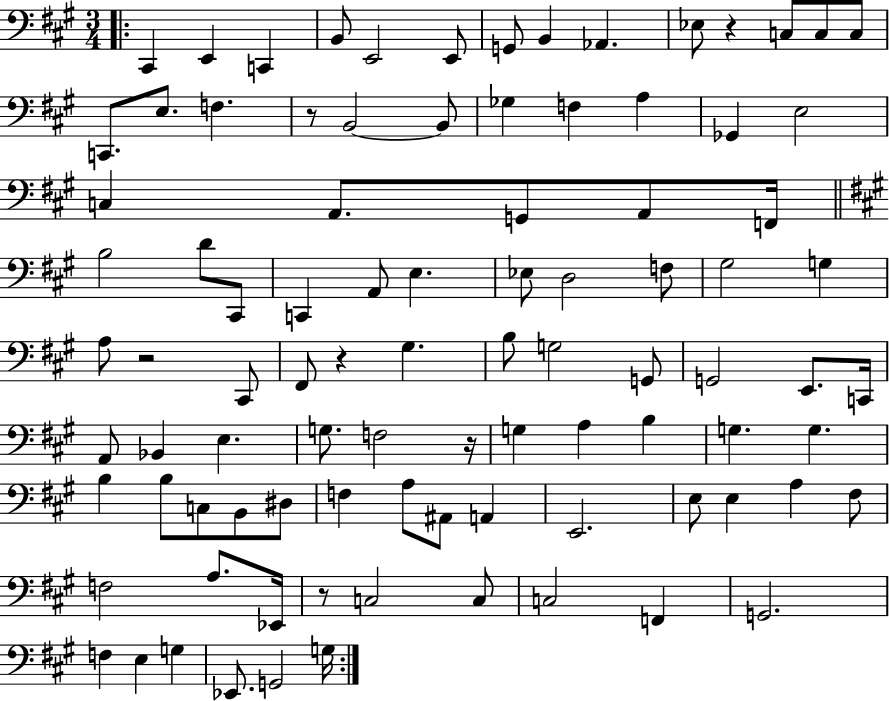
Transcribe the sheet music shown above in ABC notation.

X:1
T:
M:3/4
L:1/8
K:A clef=bass
|: C,,2 E,,2 =C,,2 | B,, E,,4 E,, | =G,, B,,2 _A,,3 | _E, z2 =C, =C, =C, |
=C,,3/2 E,3/2 =F,3 | z B,,4- B,, | _G,2 =F,2 A,2 | _G,,2 E,4 |
=C,2 A,,3/2 =G,, A,, =F,,/2 ||
K:A clef=bass
B,4 D C,, | =C,,2 A,, E,3 | _E, D,4 =F, | G,4 =G,2 |
A, z4 C,, | F,, z2 G,3 | B, =G,4 =G,, | =G,,4 E,,3/2 =C,,/2 |
A,, _B,,2 E,3 | =G,3/2 =F,4 z/2 | =G,2 A,2 B,2 | =G,3 =G,3 |
B,2 B, =C, B,, ^D, | =F,2 A, ^A,, =A,,2 | E,,6 | E, E,2 A,2 F, |
=F,4 A,3/2 _E,,/2 | z =C,4 =C, | =C,4 =F,,2 | =G,,6 |
=F,2 E,2 =G,2 | _E,,3/2 =G,,4 =G,/2 :|